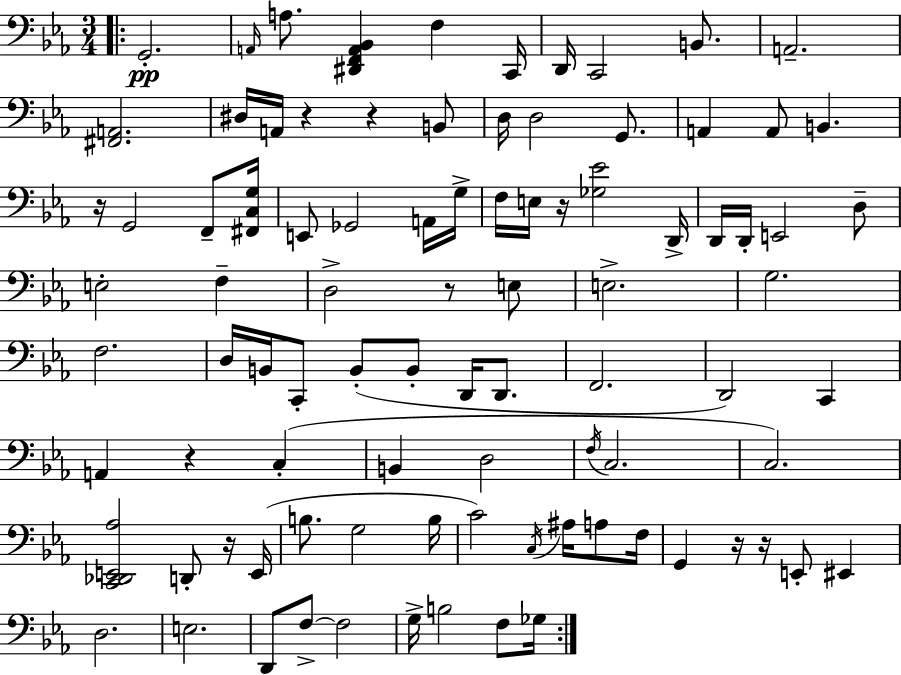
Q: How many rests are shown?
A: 9